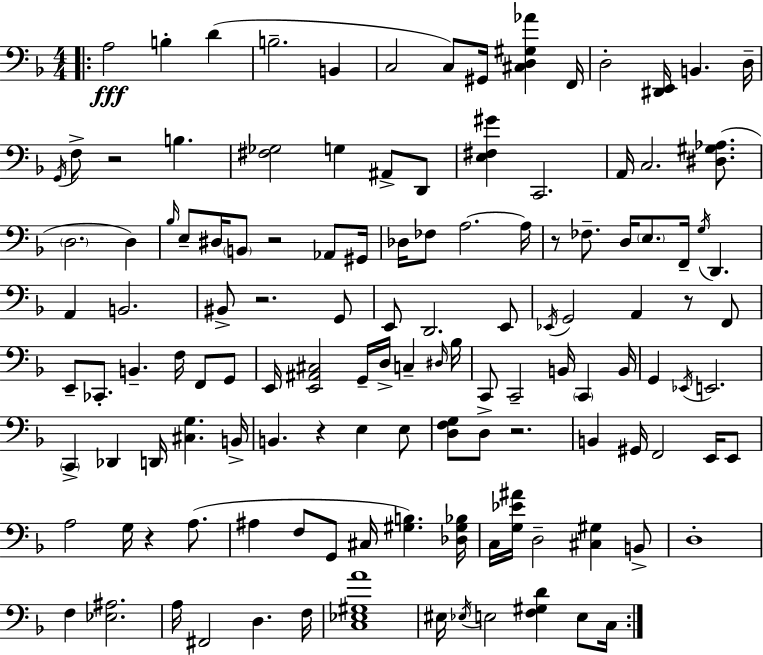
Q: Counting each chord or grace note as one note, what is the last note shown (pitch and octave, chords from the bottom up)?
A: C3